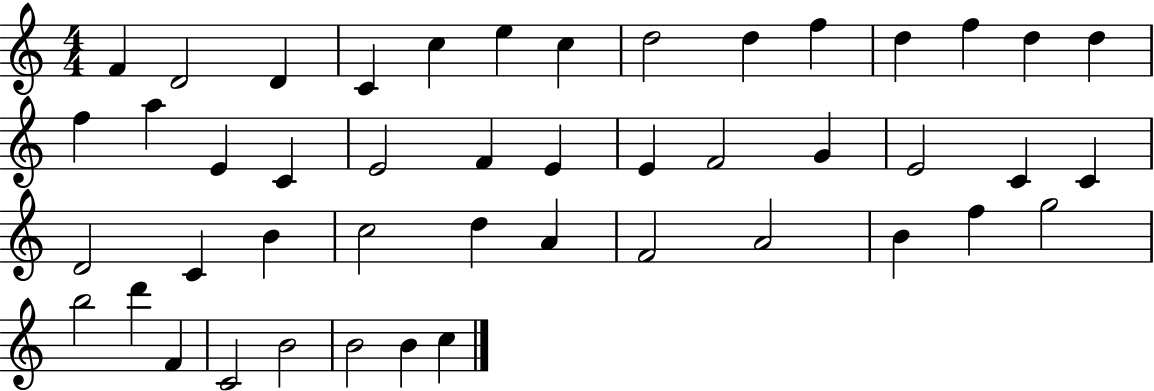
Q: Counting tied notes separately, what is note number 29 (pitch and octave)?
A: C4